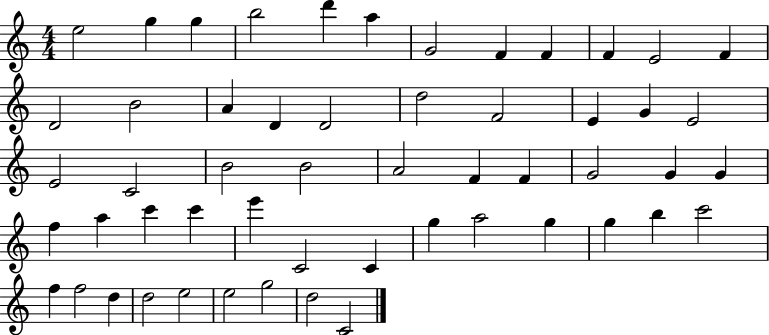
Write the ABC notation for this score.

X:1
T:
M:4/4
L:1/8
K:C
e4 g2 g2 | b4 d'2 a2 | G4 F2 F2 | F2 E4 F2 |
D4 B4 | A2 D2 D4 | d4 F4 | E2 G2 E4 |
E4 C4 | B4 B4 | A4 F2 F2 | G4 G2 G2 |
f2 a2 c'2 c'2 | e'2 C4 C2 | g2 a4 g2 | g2 b2 c'4 |
f2 f4 d2 | d4 e4 | e4 g4 | d4 C4 |]